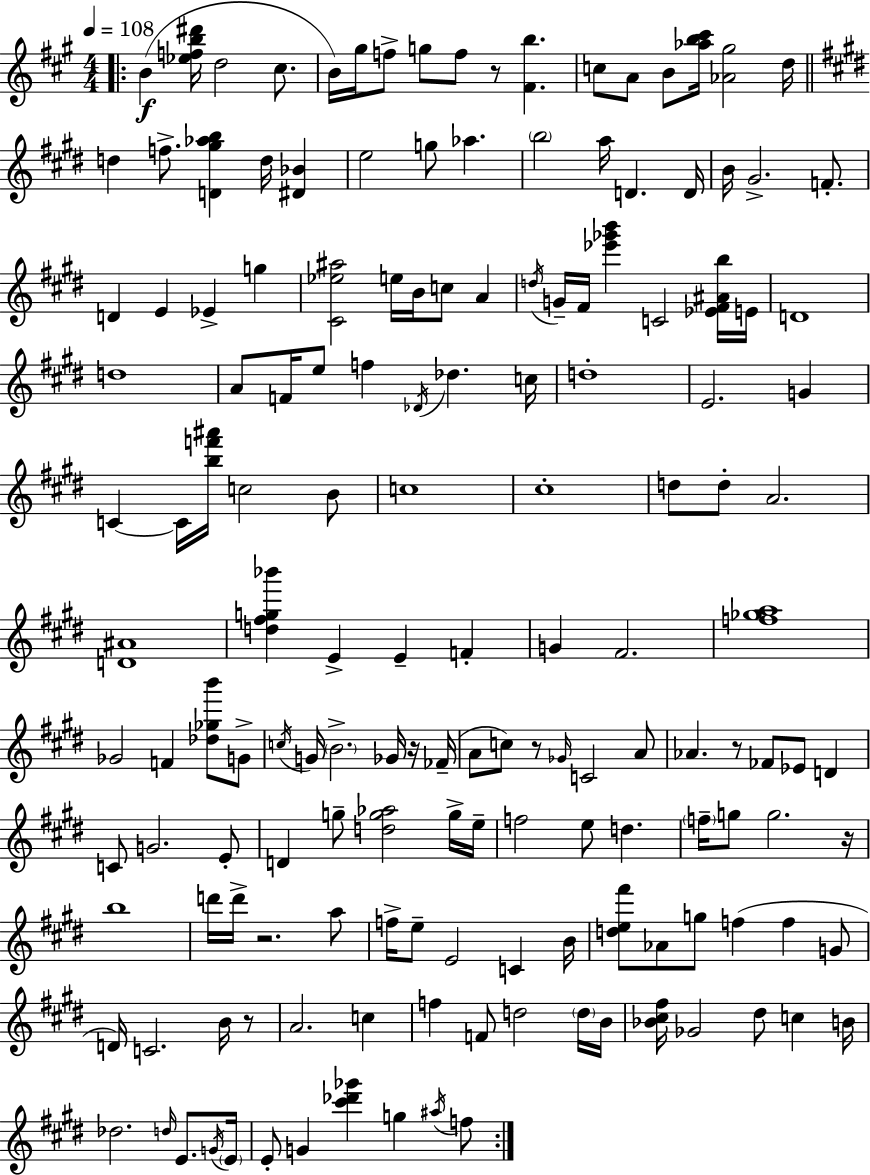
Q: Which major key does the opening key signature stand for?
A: A major